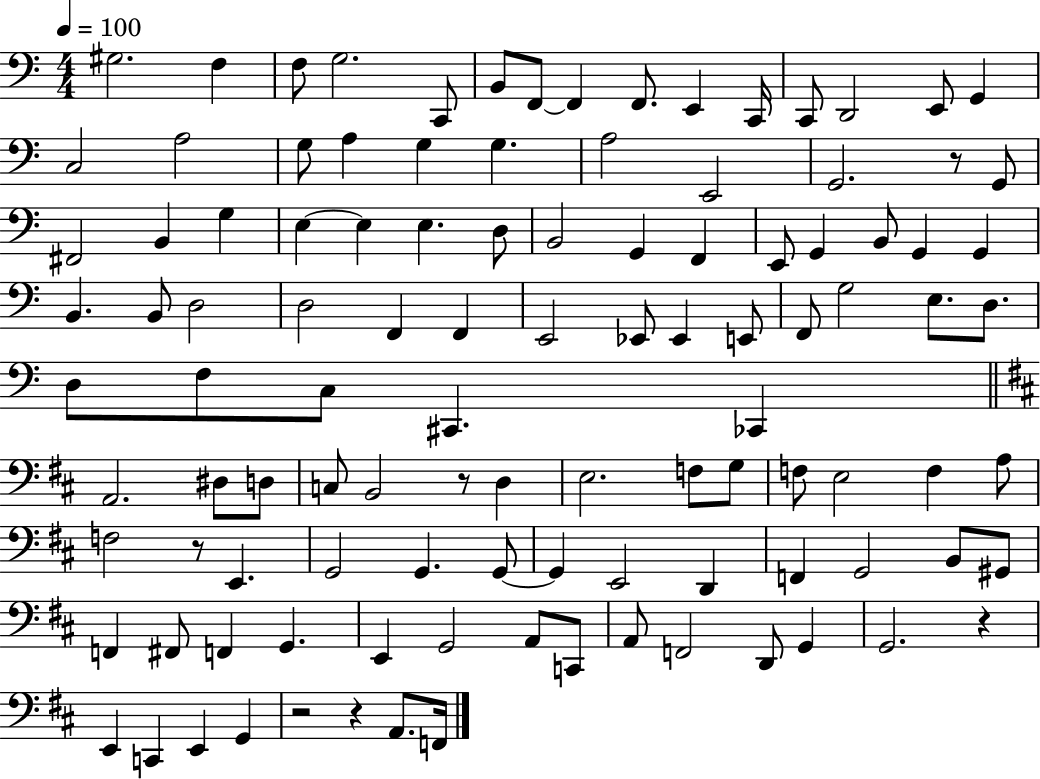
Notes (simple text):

G#3/h. F3/q F3/e G3/h. C2/e B2/e F2/e F2/q F2/e. E2/q C2/s C2/e D2/h E2/e G2/q C3/h A3/h G3/e A3/q G3/q G3/q. A3/h E2/h G2/h. R/e G2/e F#2/h B2/q G3/q E3/q E3/q E3/q. D3/e B2/h G2/q F2/q E2/e G2/q B2/e G2/q G2/q B2/q. B2/e D3/h D3/h F2/q F2/q E2/h Eb2/e Eb2/q E2/e F2/e G3/h E3/e. D3/e. D3/e F3/e C3/e C#2/q. Cb2/q A2/h. D#3/e D3/e C3/e B2/h R/e D3/q E3/h. F3/e G3/e F3/e E3/h F3/q A3/e F3/h R/e E2/q. G2/h G2/q. G2/e G2/q E2/h D2/q F2/q G2/h B2/e G#2/e F2/q F#2/e F2/q G2/q. E2/q G2/h A2/e C2/e A2/e F2/h D2/e G2/q G2/h. R/q E2/q C2/q E2/q G2/q R/h R/q A2/e. F2/s